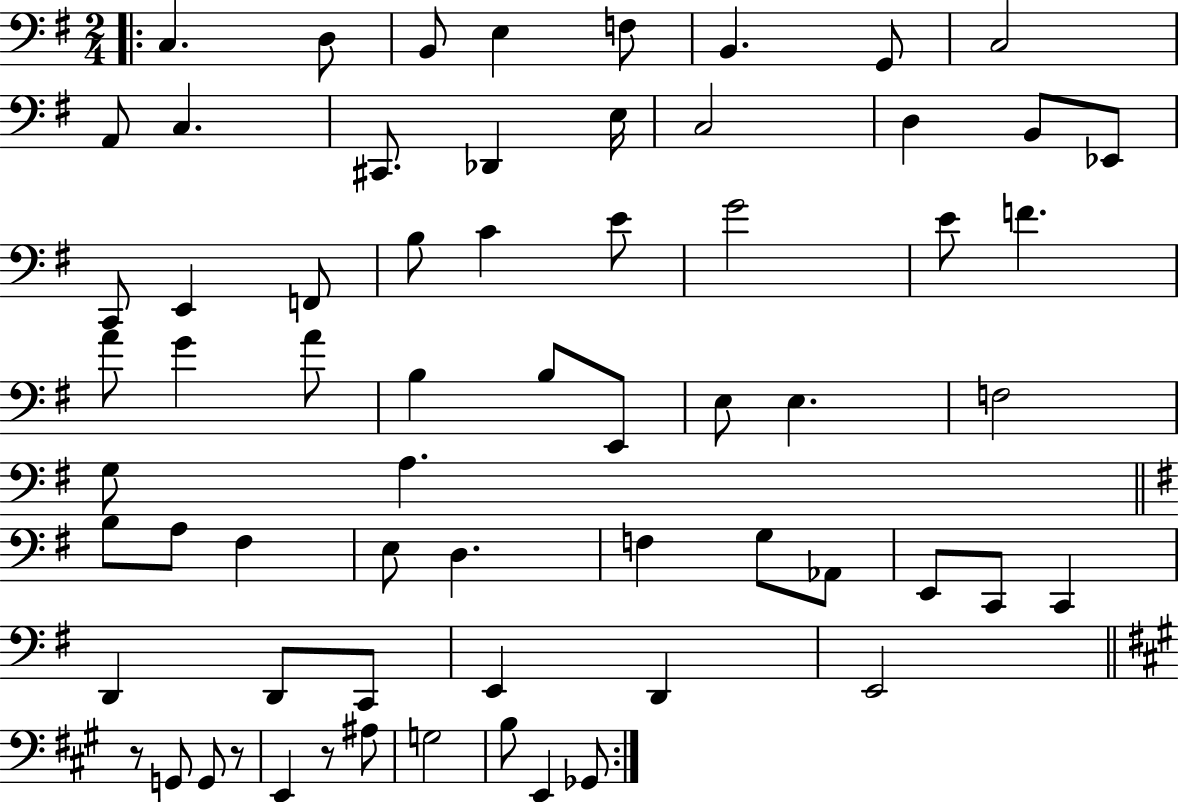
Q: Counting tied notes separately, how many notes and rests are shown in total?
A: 65